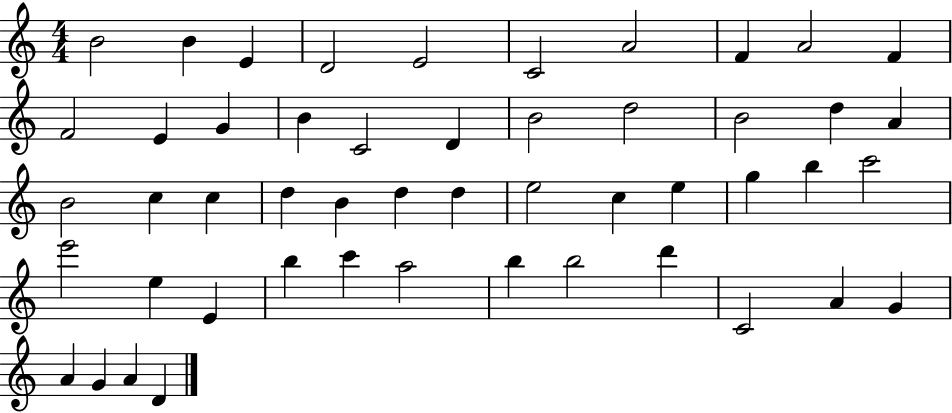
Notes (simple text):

B4/h B4/q E4/q D4/h E4/h C4/h A4/h F4/q A4/h F4/q F4/h E4/q G4/q B4/q C4/h D4/q B4/h D5/h B4/h D5/q A4/q B4/h C5/q C5/q D5/q B4/q D5/q D5/q E5/h C5/q E5/q G5/q B5/q C6/h E6/h E5/q E4/q B5/q C6/q A5/h B5/q B5/h D6/q C4/h A4/q G4/q A4/q G4/q A4/q D4/q